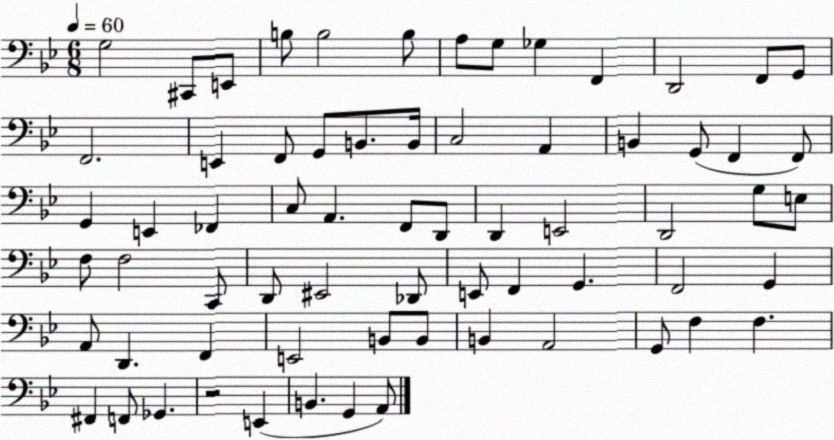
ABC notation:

X:1
T:
M:6/8
L:1/8
Q:1/4=60
K:Bb clef=bass
G,4 ^C,, =E,, | =B, =B,4 =B, | A, G, _G,2 F,,2 | D,,4 F,, G,, |
F,,6 | =E,,2 F,, G,, =B,,3/2 =B,,/2 | C,4 A,,2 | =B,,2 (G,, F,,2 F,,) |
G,,2 =E,,2 _F,,2 | C, A,,3 F,, D,, | D,,2 =E,,4 | D,,4 G, =E, |
F, F,4 C,, | D,, ^E,,4 _D,, | =E,, F,,2 G,,3 | F,,4 G,,2 |
A,, D,,3 F,,2 | =E,,4 =B,, =B,, | =B,,2 A,,4 | G,, F,2 F,3 |
^F,,2 =F,, _G,,3 | z4 (=E,,2 | =B,,3 G,,2 A,,) |]